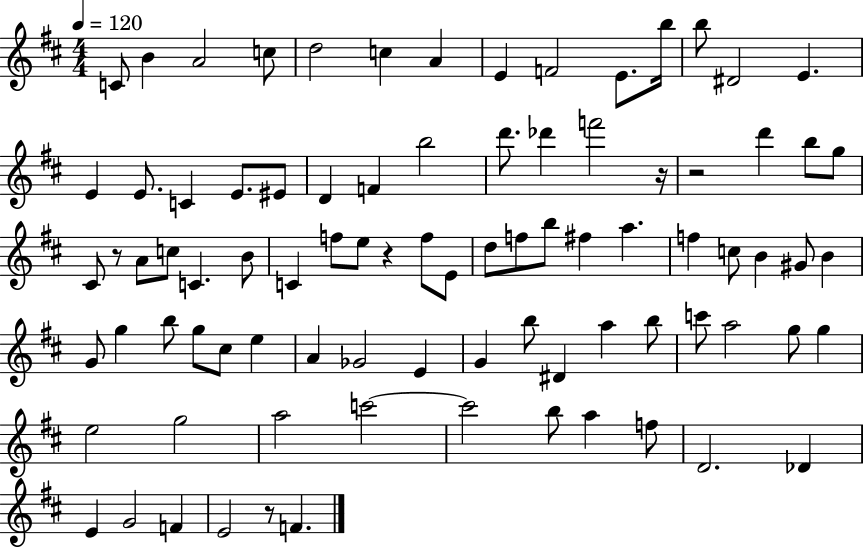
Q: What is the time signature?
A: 4/4